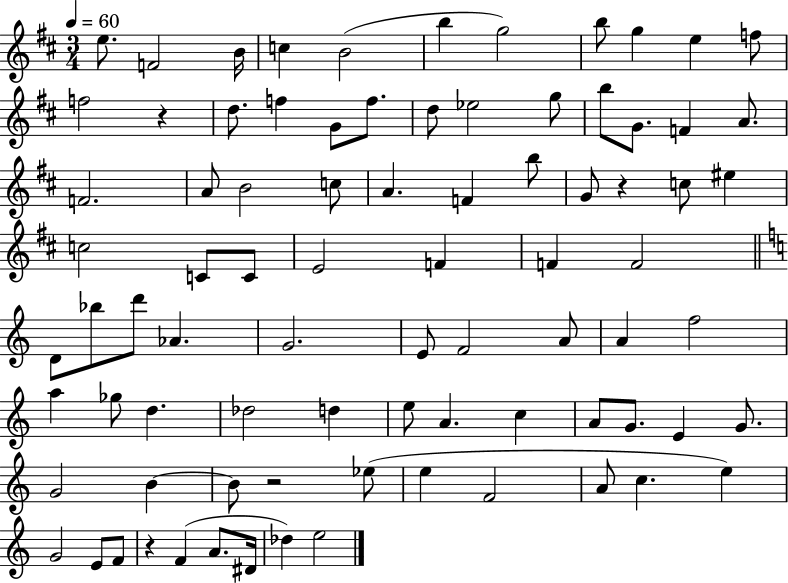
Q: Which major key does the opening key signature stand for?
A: D major